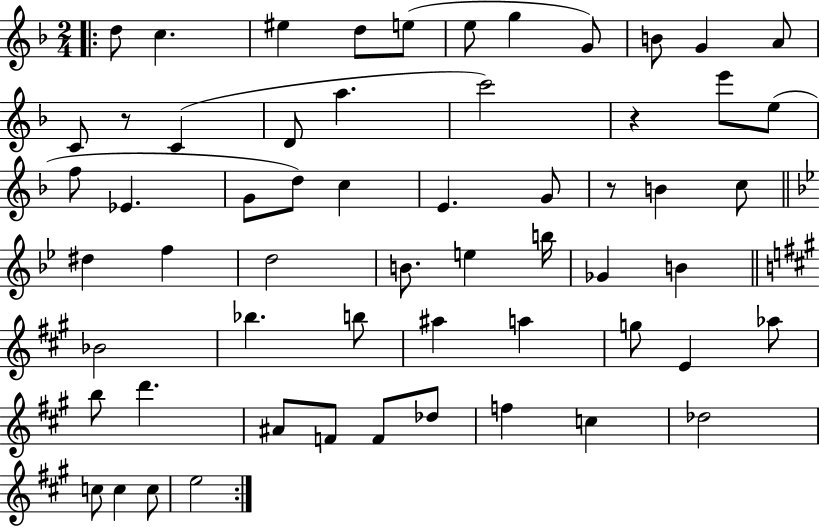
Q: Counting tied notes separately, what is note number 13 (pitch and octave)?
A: C4